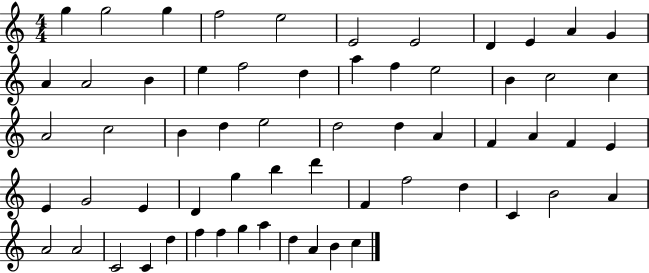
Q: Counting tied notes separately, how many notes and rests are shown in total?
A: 61